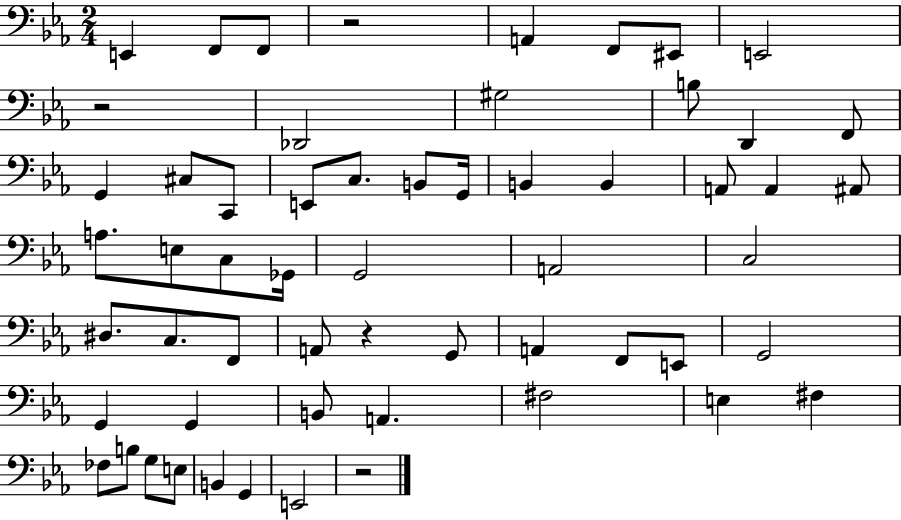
E2/q F2/e F2/e R/h A2/q F2/e E#2/e E2/h R/h Db2/h G#3/h B3/e D2/q F2/e G2/q C#3/e C2/e E2/e C3/e. B2/e G2/s B2/q B2/q A2/e A2/q A#2/e A3/e. E3/e C3/e Gb2/s G2/h A2/h C3/h D#3/e. C3/e. F2/e A2/e R/q G2/e A2/q F2/e E2/e G2/h G2/q G2/q B2/e A2/q. F#3/h E3/q F#3/q Fb3/e B3/e G3/e E3/e B2/q G2/q E2/h R/h